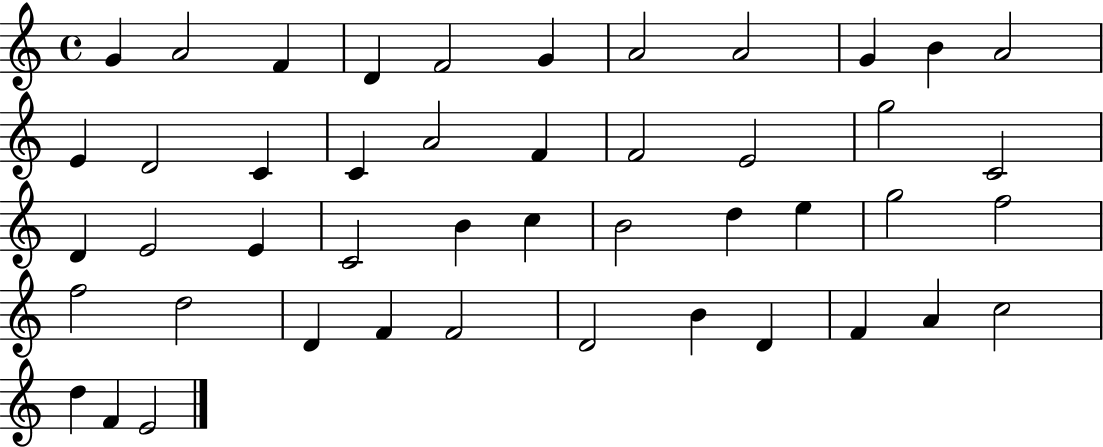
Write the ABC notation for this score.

X:1
T:
M:C
L:1/8
K:C
G2 A4 F2 | D2 F4 G2 | A4 A4 | G2 B2 A4 |
E2 D4 C2 | C2 A4 F2 | F4 E4 | g4 C4 |
D2 E4 E2 | C4 B2 c2 | B4 d2 e2 | g4 f4 |
f4 d4 | D2 F2 F4 | D4 B2 D2 | F2 A2 c4 |
d2 F2 E4 |]